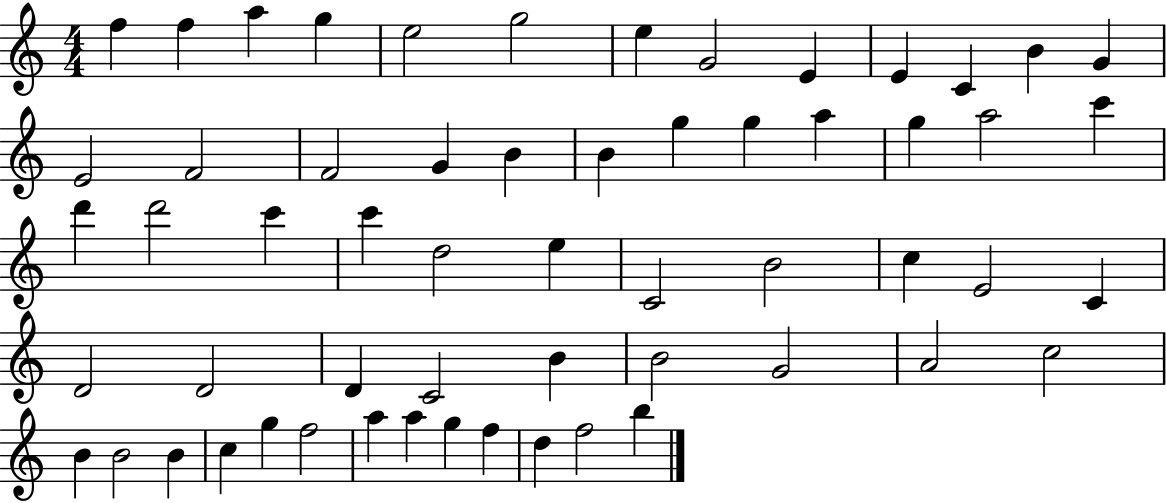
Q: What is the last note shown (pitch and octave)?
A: B5